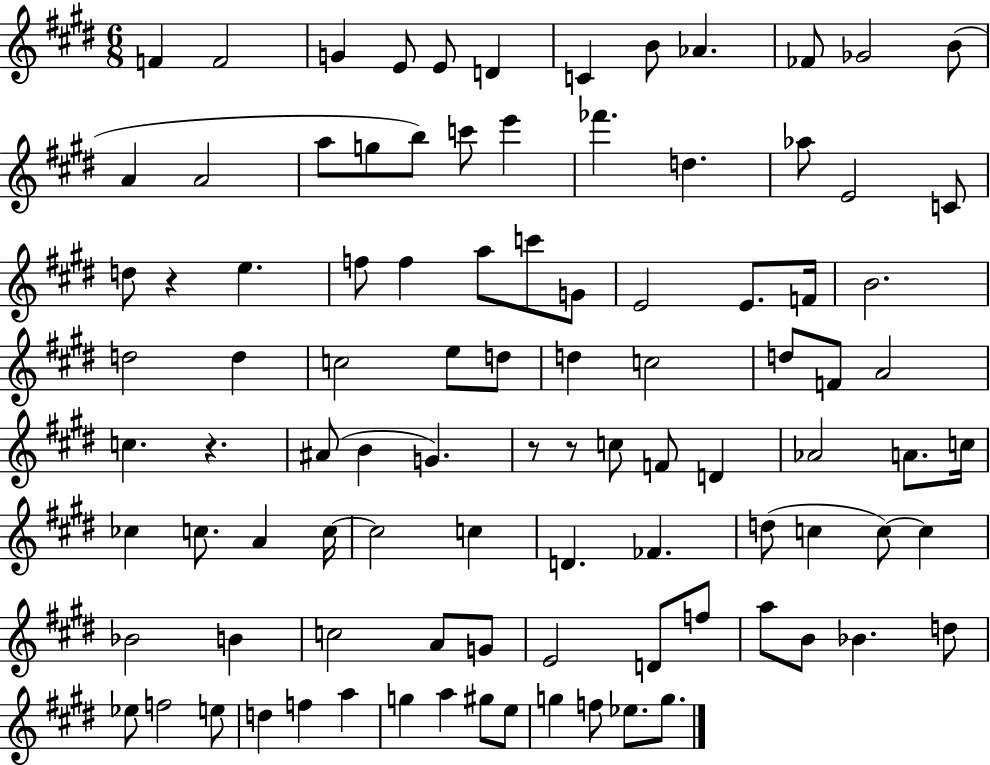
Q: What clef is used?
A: treble